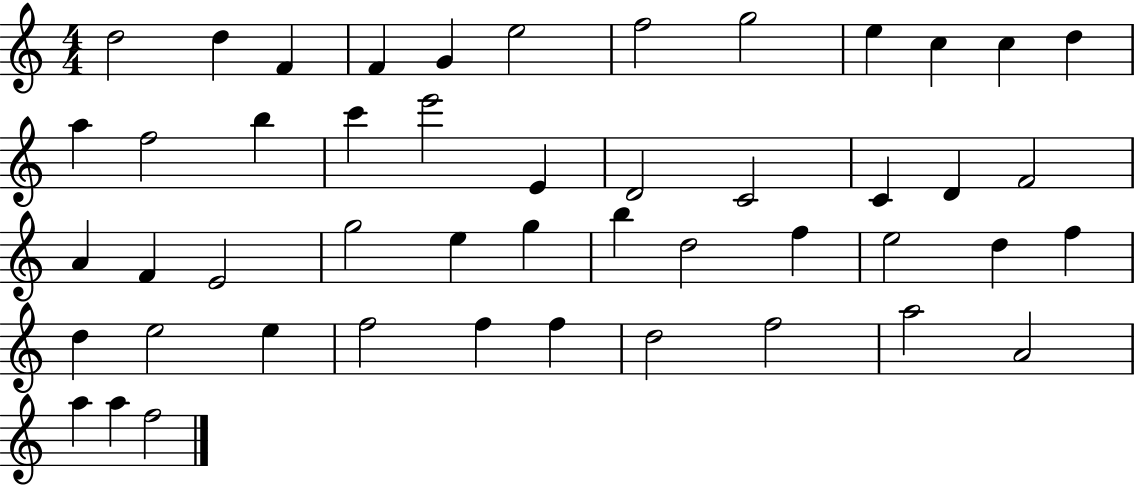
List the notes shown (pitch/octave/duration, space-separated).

D5/h D5/q F4/q F4/q G4/q E5/h F5/h G5/h E5/q C5/q C5/q D5/q A5/q F5/h B5/q C6/q E6/h E4/q D4/h C4/h C4/q D4/q F4/h A4/q F4/q E4/h G5/h E5/q G5/q B5/q D5/h F5/q E5/h D5/q F5/q D5/q E5/h E5/q F5/h F5/q F5/q D5/h F5/h A5/h A4/h A5/q A5/q F5/h